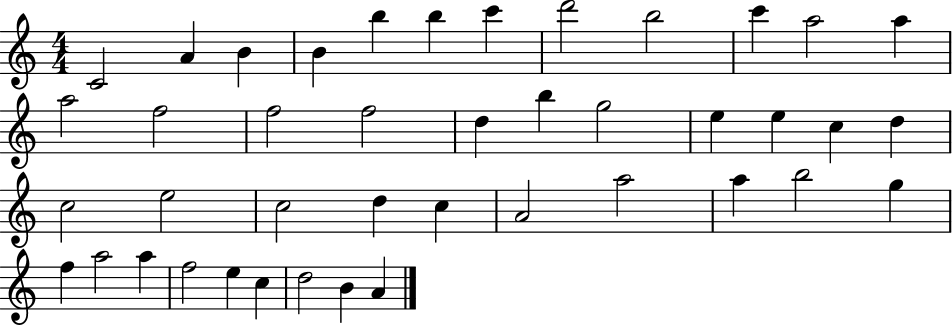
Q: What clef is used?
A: treble